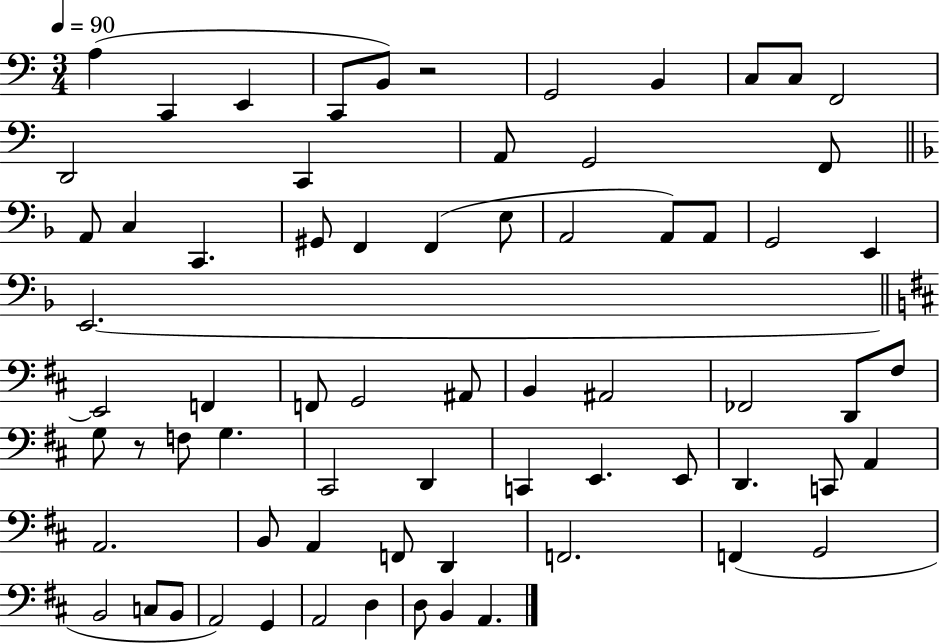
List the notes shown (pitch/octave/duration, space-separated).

A3/q C2/q E2/q C2/e B2/e R/h G2/h B2/q C3/e C3/e F2/h D2/h C2/q A2/e G2/h F2/e A2/e C3/q C2/q. G#2/e F2/q F2/q E3/e A2/h A2/e A2/e G2/h E2/q E2/h. E2/h F2/q F2/e G2/h A#2/e B2/q A#2/h Fb2/h D2/e F#3/e G3/e R/e F3/e G3/q. C#2/h D2/q C2/q E2/q. E2/e D2/q. C2/e A2/q A2/h. B2/e A2/q F2/e D2/q F2/h. F2/q G2/h B2/h C3/e B2/e A2/h G2/q A2/h D3/q D3/e B2/q A2/q.